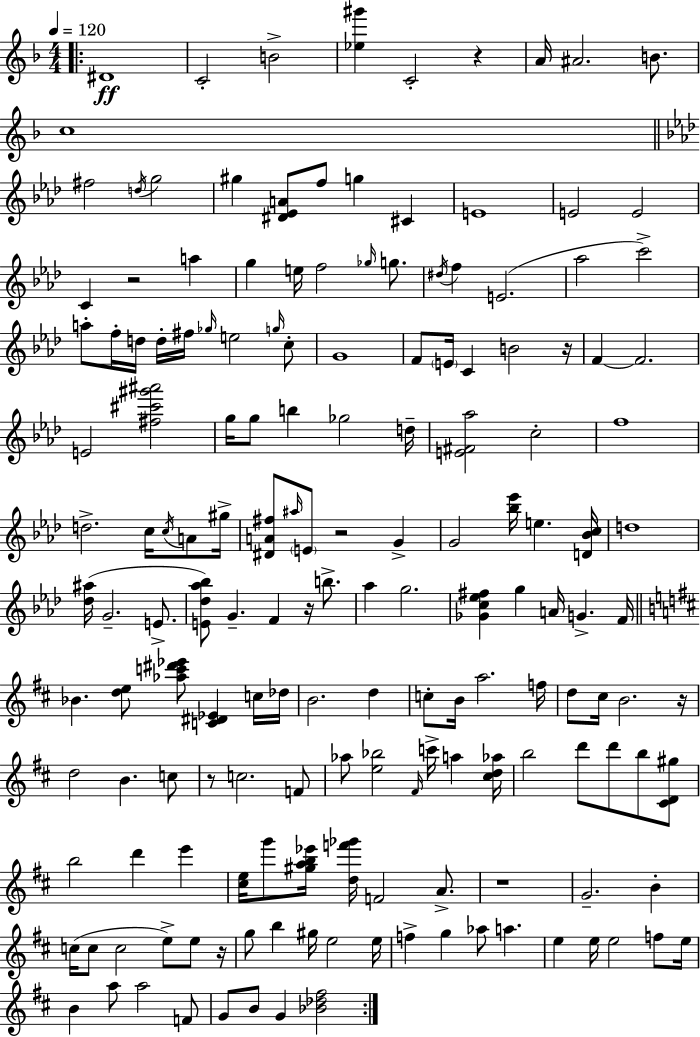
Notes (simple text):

D#4/w C4/h B4/h [Eb5,G#6]/q C4/h R/q A4/s A#4/h. B4/e. C5/w F#5/h {D5/s} G5/h G#5/q [D#4,Eb4,A4]/e F5/e G5/q C#4/q E4/w E4/h E4/h C4/q R/h A5/q G5/q E5/s F5/h {Gb5/s} G5/e. {D#5/s} F5/q E4/h. Ab5/h C6/h A5/e F5/s D5/s D5/s F#5/s {Gb5/s} E5/h {G5/s} C5/e G4/w F4/e E4/s C4/q B4/h R/s F4/q F4/h. E4/h [F#5,C#6,G#6,A#6]/h G5/s G5/e B5/q Gb5/h D5/s [E4,F#4,Ab5]/h C5/h F5/w D5/h. C5/s {C5/s} A4/e G#5/s [D#4,A4,F#5]/e {A#5/s} E4/e R/h G4/q G4/h [Bb5,Eb6]/s E5/q. [D4,Bb4,C5]/s D5/w [Db5,A#5]/s G4/h. E4/e. [E4,Db5,Ab5,Bb5]/e G4/q. F4/q R/s B5/e. Ab5/q G5/h. [Gb4,C5,Eb5,F#5]/q G5/q A4/s G4/q. F4/s Bb4/q. [D5,E5]/e [Ab5,C6,D#6,Eb6]/e [C4,D#4,Eb4]/q C5/s Db5/s B4/h. D5/q C5/e B4/s A5/h. F5/s D5/e C#5/s B4/h. R/s D5/h B4/q. C5/e R/e C5/h. F4/e Ab5/e [E5,Bb5]/h {F#4/s} C6/s A5/q [C#5,D5,Ab5]/s B5/h D6/e D6/e B5/e [C#4,D4,G#5]/e B5/h D6/q E6/q [C#5,E5]/s G6/e [G#5,A5,B5,Eb6]/s [D5,F6,Gb6]/s F4/h A4/e. R/w G4/h. B4/q C5/s C5/e C5/h E5/e E5/e R/s G5/e B5/q G#5/s E5/h E5/s F5/q G5/q Ab5/e A5/q. E5/q E5/s E5/h F5/e E5/s B4/q A5/e A5/h F4/e G4/e B4/e G4/q [Bb4,Db5,F#5]/h